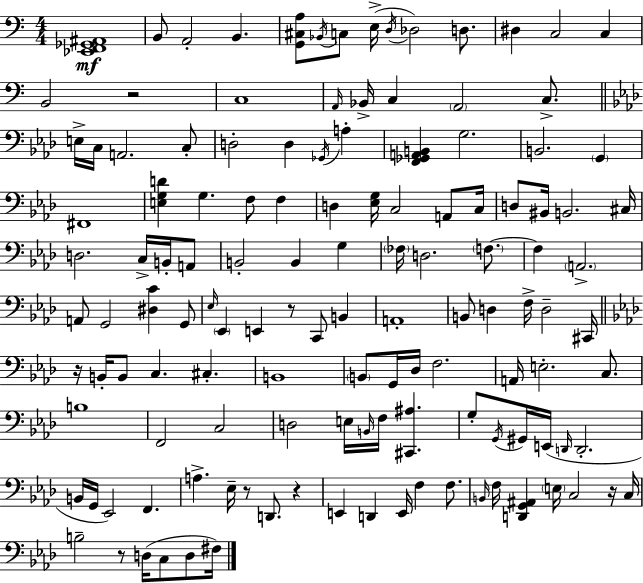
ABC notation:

X:1
T:
M:4/4
L:1/8
K:Am clef=bass
!mf![_E,,F,,_G,,^A,,]8 | B,, .A,,4 B,,3 | [G,,^C,A,] {/_B,,/2} =C, (!accent!E,/2 {/D,/2} _D,4) =D,3/2 | ^D,2 C,4 C,2 |
B,,4 z4 | C,8 | {A,,/2} !accent!_B,,/2 C,2 A,,4 !accent!C,3/2 ||
K:Ab clef=bass
!accent!=E,/2 C,/2 =A,,6 .C, | .=D,4 =D,2 {/_G,,/2} .=A,2 | [F,,_G,,=A,,=B,,]2 =G,6 | =B,,6 G,,2 |
^F,,8 | [=E,G,=D]2 G,3 F, F,2 | =D,2 [E,G,]/2 C,4 =A,, C,/2 | =D, ^B,,/2 =B,,6 ^C,/2 |
=D,6 !accent!C,/2 .=B,,/2 =A,, | .=B,,4 =B,,2 G,2 | _F,/2 =D,6 =F,3/2- | F,2 !accent!=A,,6 |
=A,, G,,4 [^D,C]2 G,, | {E,/2} E,,2 =E,,2 z C,, =B,,2 | .=A,,8 | =B,, =D,2 !accent!F,/2 !tenuto!=D,4 ^C,,/2 ||
K:Ab clef=bass
z/2 .=B,,/2 =B,, C,3 .^C,3 | =B,,8 | =B,, G,,/2 D,/2 F,6 | =A,,/2 .=E,6 C,3/2 |
=B,8 | F,,4 C,4 | =D,4 =E,/2 {=B,,/2} F,/2 [^C,,^A,]3 | .G, {/G,,/2} ^G,,/2 (=E,,/2 {=D,,/2} .=D,,6 |
=B,,/2 G,,/2 E,,4) F,,3 | !accent!=A,3 !tenuto!E,/2 z =D,,3/2 z2 | =E,,2 =D,,2 =E,,/2 F,2 F,3/2 | {=B,,/2} F,/2 [=D,,G,,^A,,]2 =E,/2 C,4 z/2 C,/2 |
!tenuto!=B,4 z (=D,/2 C, =D, ^F,/2) |]